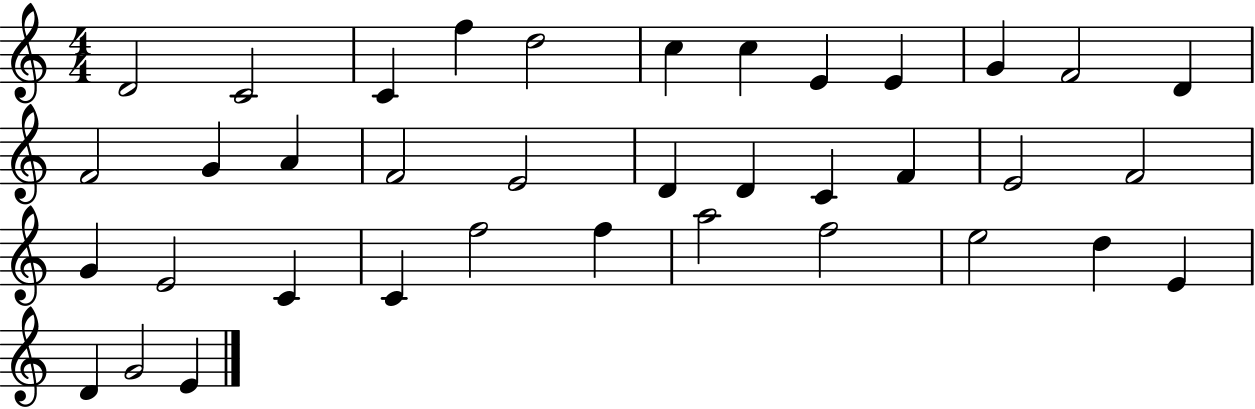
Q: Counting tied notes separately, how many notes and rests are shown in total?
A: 37